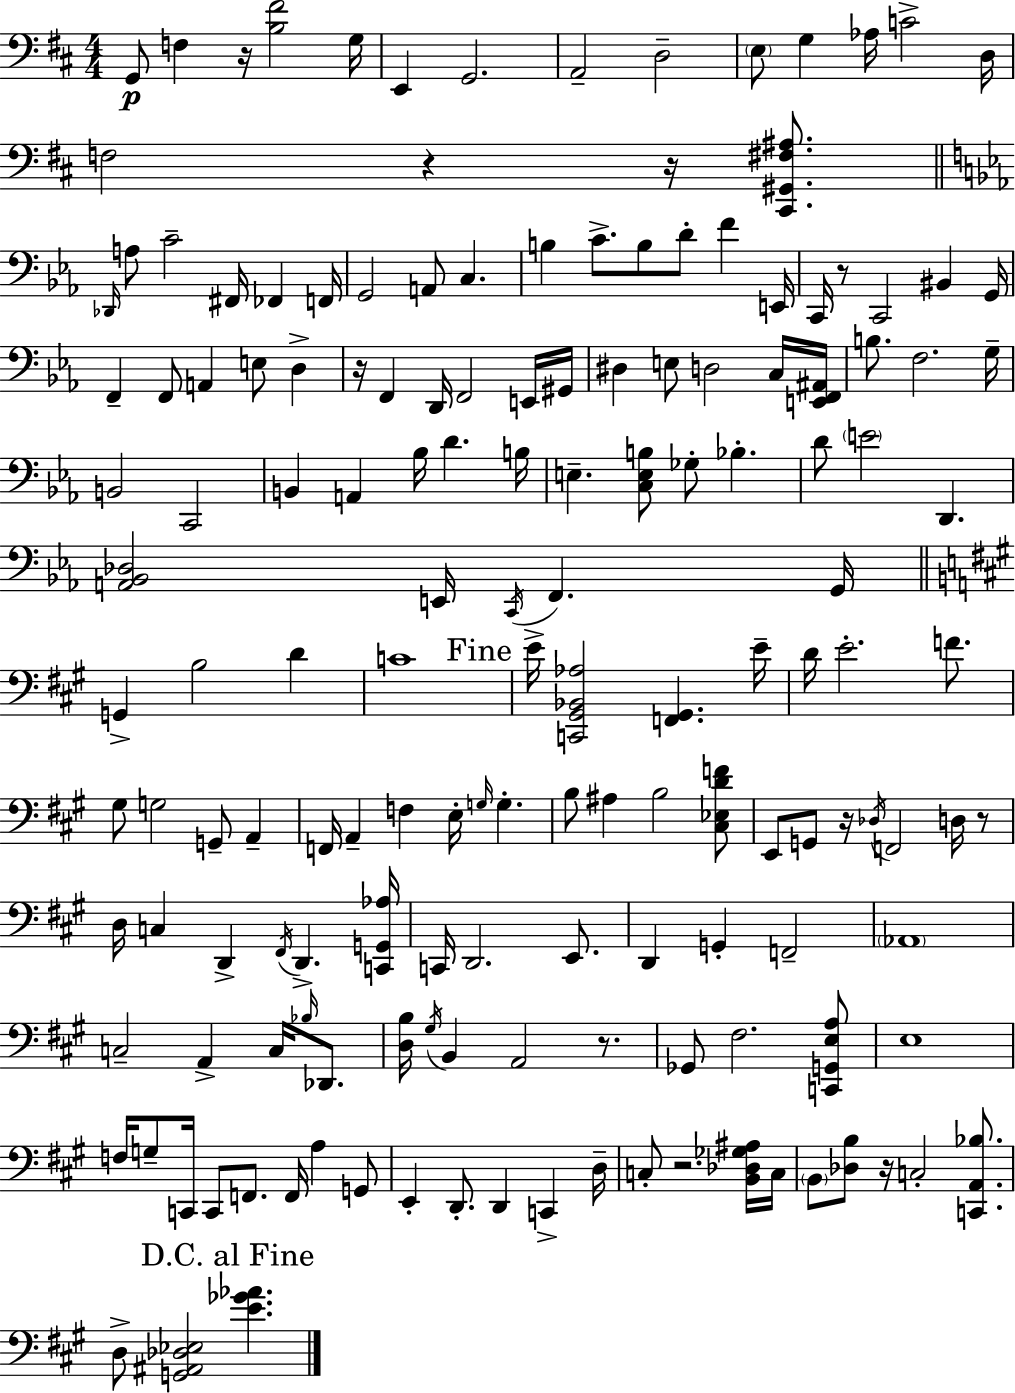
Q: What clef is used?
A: bass